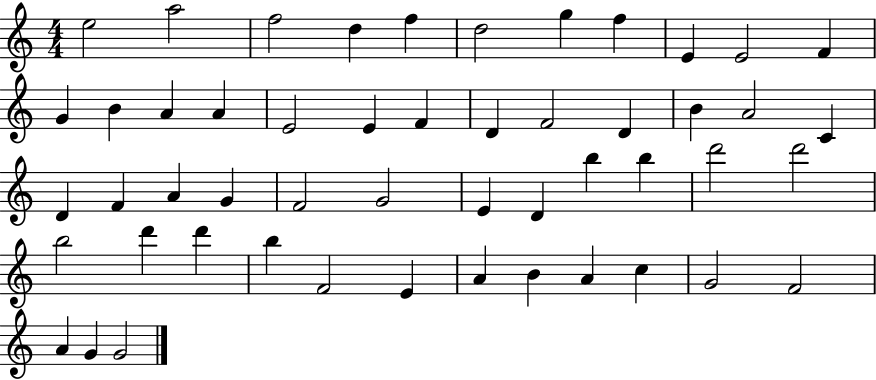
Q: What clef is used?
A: treble